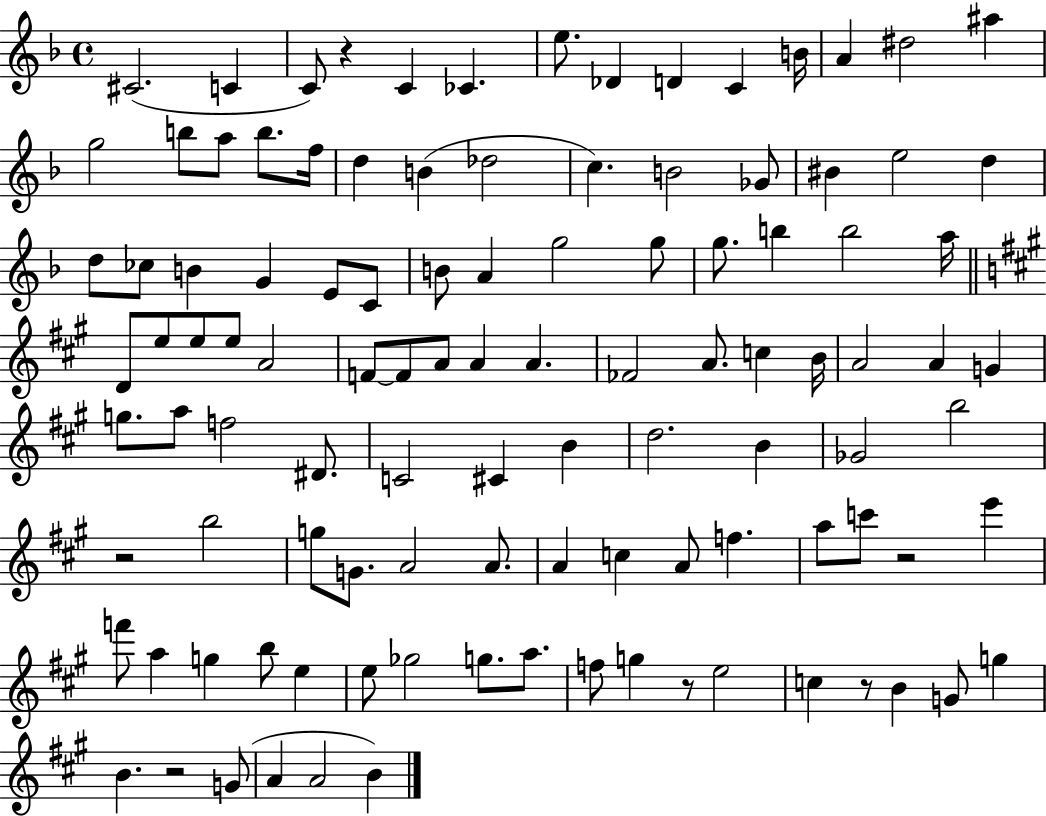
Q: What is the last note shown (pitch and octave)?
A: B4